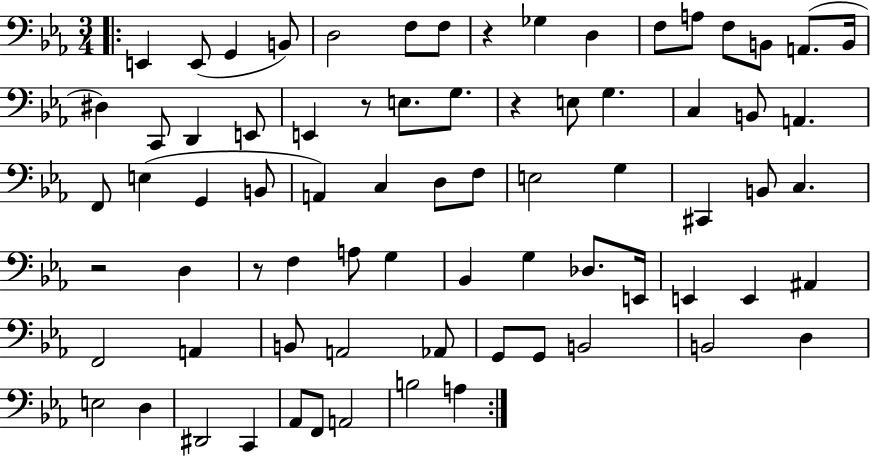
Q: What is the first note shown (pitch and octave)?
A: E2